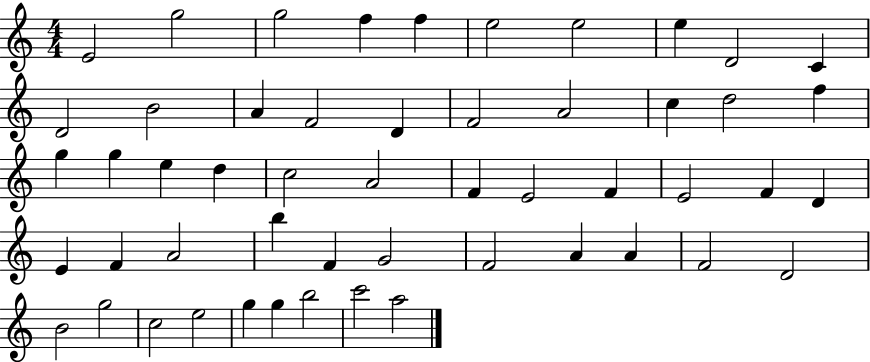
X:1
T:
M:4/4
L:1/8
K:C
E4 g4 | g4 f2 f2 | e4 e4 | e2 D4 C2 |
D4 B4 | A2 F4 D2 | F4 A4 | c2 d4 f2 |
g2 g2 e2 d2 | c4 A4 | F2 E4 F2 | E4 F2 D2 |
E2 F2 A4 | b2 F2 G4 | F4 A2 A2 | F4 D4 |
B4 g4 | c4 e4 | g2 g2 b4 | c'4 a4 |]